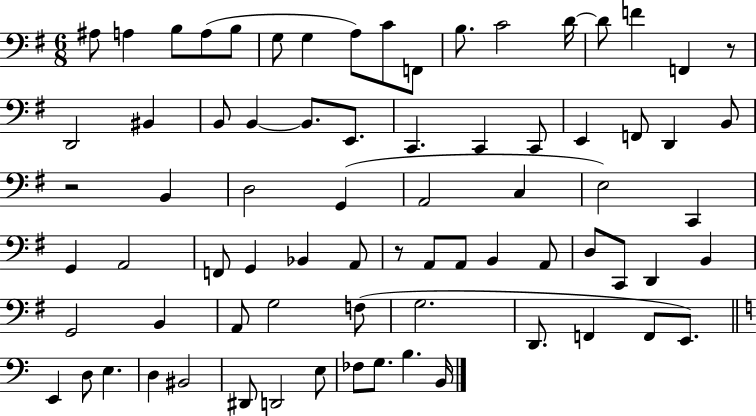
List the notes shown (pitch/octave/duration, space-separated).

A#3/e A3/q B3/e A3/e B3/e G3/e G3/q A3/e C4/e F2/e B3/e. C4/h D4/s D4/e F4/q F2/q R/e D2/h B#2/q B2/e B2/q B2/e. E2/e. C2/q. C2/q C2/e E2/q F2/e D2/q B2/e R/h B2/q D3/h G2/q A2/h C3/q E3/h C2/q G2/q A2/h F2/e G2/q Bb2/q A2/e R/e A2/e A2/e B2/q A2/e D3/e C2/e D2/q B2/q G2/h B2/q A2/e G3/h F3/e G3/h. D2/e. F2/q F2/e E2/e. E2/q D3/e E3/q. D3/q B#2/h D#2/e D2/h E3/e Fb3/e G3/e. B3/q. B2/s